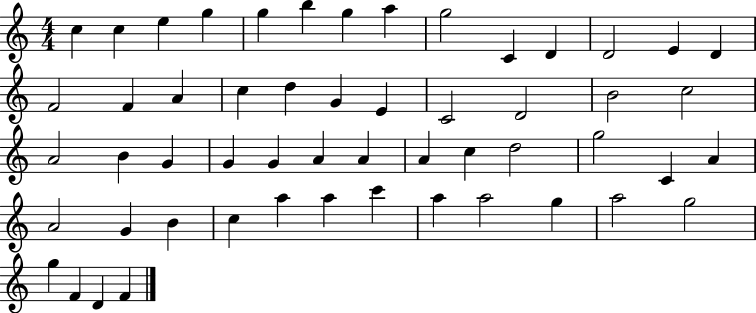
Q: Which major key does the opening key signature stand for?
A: C major